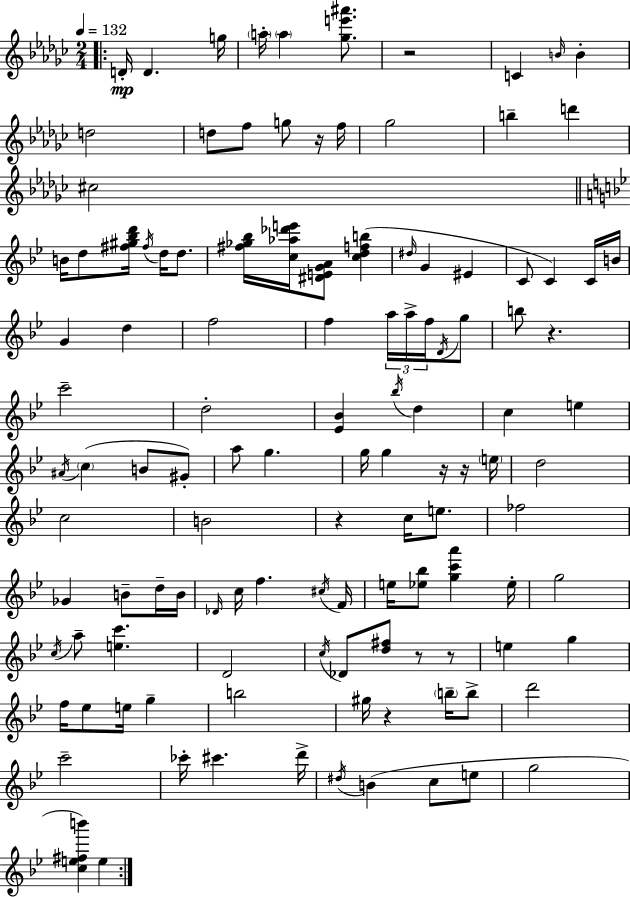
D4/s D4/q. G5/s A5/s A5/q [Gb5,E6,A#6]/e. R/h C4/q {B4/s} B4/q D5/h D5/e F5/e G5/e R/s F5/s Gb5/h B5/q D6/q C#5/h B4/s D5/e [F#5,G#5,Bb5,D6]/s {F#5/s} D5/s D5/e. [F#5,Gb5,Bb5]/s [C5,Ab5,Db6,E6]/s [D#4,E4,G4,A4]/e [C5,D5,F5,B5]/q {D#5/s} G4/q E#4/q C4/e C4/q C4/s B4/s G4/q D5/q F5/h F5/q 3(A5/s A5/s F5/s) {D4/s} G5/e B5/e R/q. C6/h D5/h [Eb4,Bb4]/q {Bb5/s} D5/q C5/q E5/q {A#4/s} C5/q B4/e G#4/e A5/e G5/q. G5/s G5/q R/s R/s E5/s D5/h C5/h B4/h R/q C5/s E5/e. Fb5/h Gb4/q B4/e D5/s B4/s {Db4/s} C5/s F5/q. {C#5/s} F4/s E5/s [Eb5,Bb5]/e [G5,C6,A6]/q Eb5/s G5/h {C5/s} A5/e [E5,C6]/q. D4/h {C5/s} Db4/e [D5,F#5]/e R/e R/e E5/q G5/q F5/s Eb5/e E5/s G5/q B5/h G#5/s R/q B5/s B5/e D6/h C6/h Cb6/s C#6/q. D6/s {D#5/s} B4/q C5/e E5/e G5/h [C5,E5,F#5,B6]/q E5/q